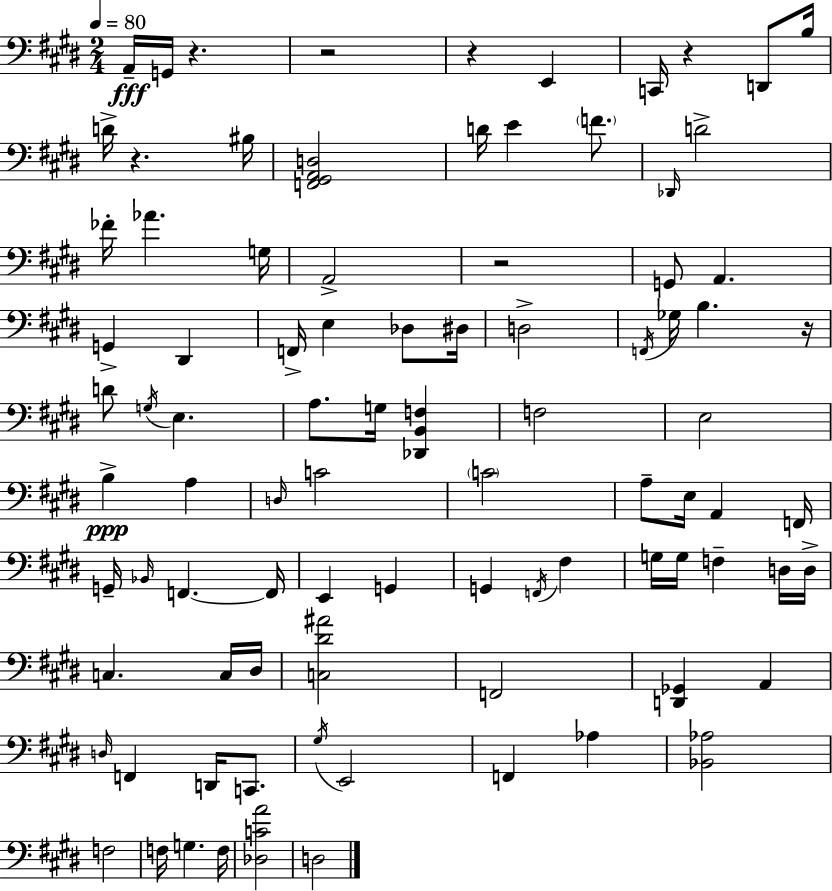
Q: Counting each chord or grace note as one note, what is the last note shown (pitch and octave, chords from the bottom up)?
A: D3